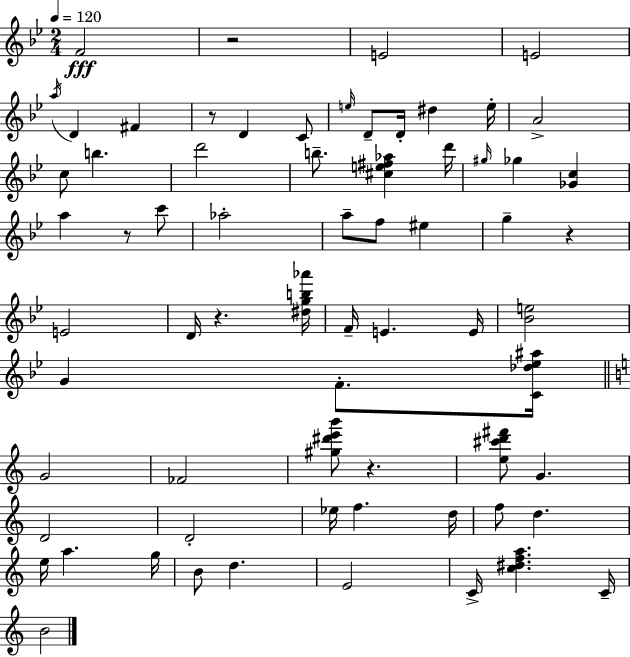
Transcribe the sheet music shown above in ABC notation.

X:1
T:
M:2/4
L:1/8
Q:1/4=120
K:Gm
!fff!F4 | z4 | =E4 | =E4 |
{/a/2} D2 ^F2 | z D2 C | {=e/2} !tenuto!D .D/2 ^d2 .=e/2 | !accent!A4 |
c =b3 | d'4 | !tenuto!=b3/2 [^c=e^f_a]2 d'/2 | {^g/2} _g2 [_Gc]2 |
a2 z c' | ._a4 | !tenuto!a f ^e2 | !tenuto!g2 z2 |
=E4 | D/2 z3 [^dg=b_a']/2 | !tenuto!F/2 =E3 =E/2 | [B=e]4 |
G2 .F3/2 [C_de^a]/2 ||
K:C
G4 | _F4 | [^g^d'e'b'] z3 | [e^c'd'^f'] G3 |
D4 | .D4 | _e/2 f3 d/2 | f d3 |
e/2 a3 g/2 | B d3 | E4 | !accent!C/2 [c^dfa]3 !tenuto!C/2 |
B4 |]